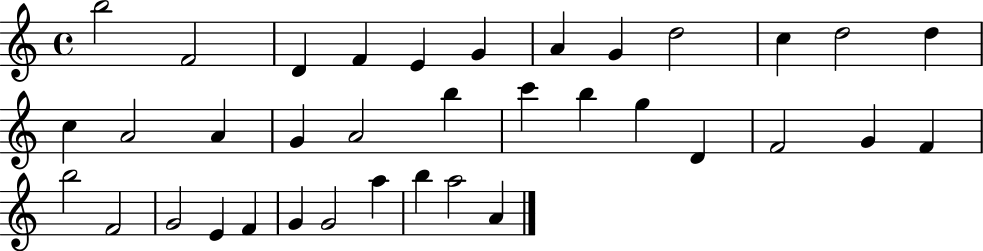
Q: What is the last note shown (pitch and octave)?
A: A4